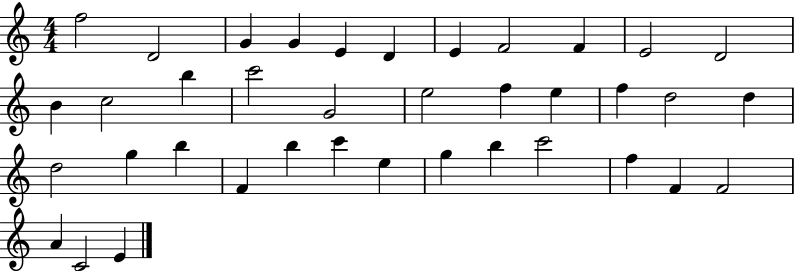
X:1
T:
M:4/4
L:1/8
K:C
f4 D4 | G2 G2 E2 D2 | E2 F4 F2 | E4 D4 |
B2 c4 b2 | c'4 G4 | e4 f2 e2 | f2 d4 d2 |
d4 g2 b2 | F2 b2 c'2 e2 | g2 b2 c'4 | f2 F2 F4 |
A2 C4 E2 |]